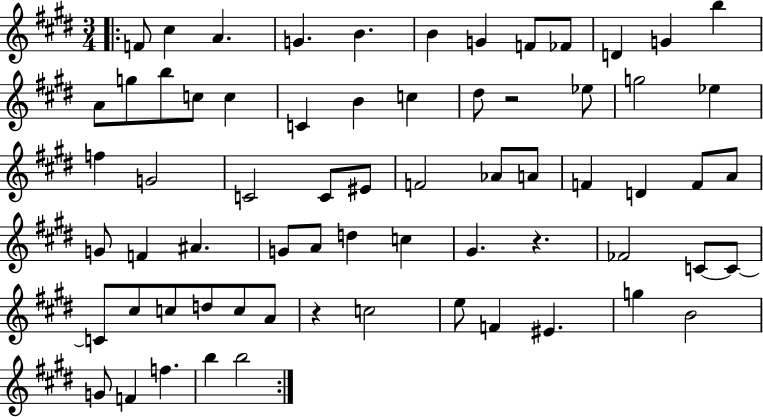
X:1
T:
M:3/4
L:1/8
K:E
|: =F c2 A3 | =G3 B3 | B2 =G2 =F _F | =D2 =G2 b2 |
A =g b =c =c2 | =C2 B2 =c2 | d z4 _e | =g4 _e2 |
=f2 =G4 | =C4 =C ^E | =F4 _A =A | =F2 =D2 =F A |
=G =F2 ^A3 | =G A =d2 =c2 | G3 z3 | _F4 =C- =C- |
=C ^c =c =d =c A | z2 =c4 | e =F2 ^E3 | =g2 B4 |
=G =F2 =f3 | b2 b4 :|